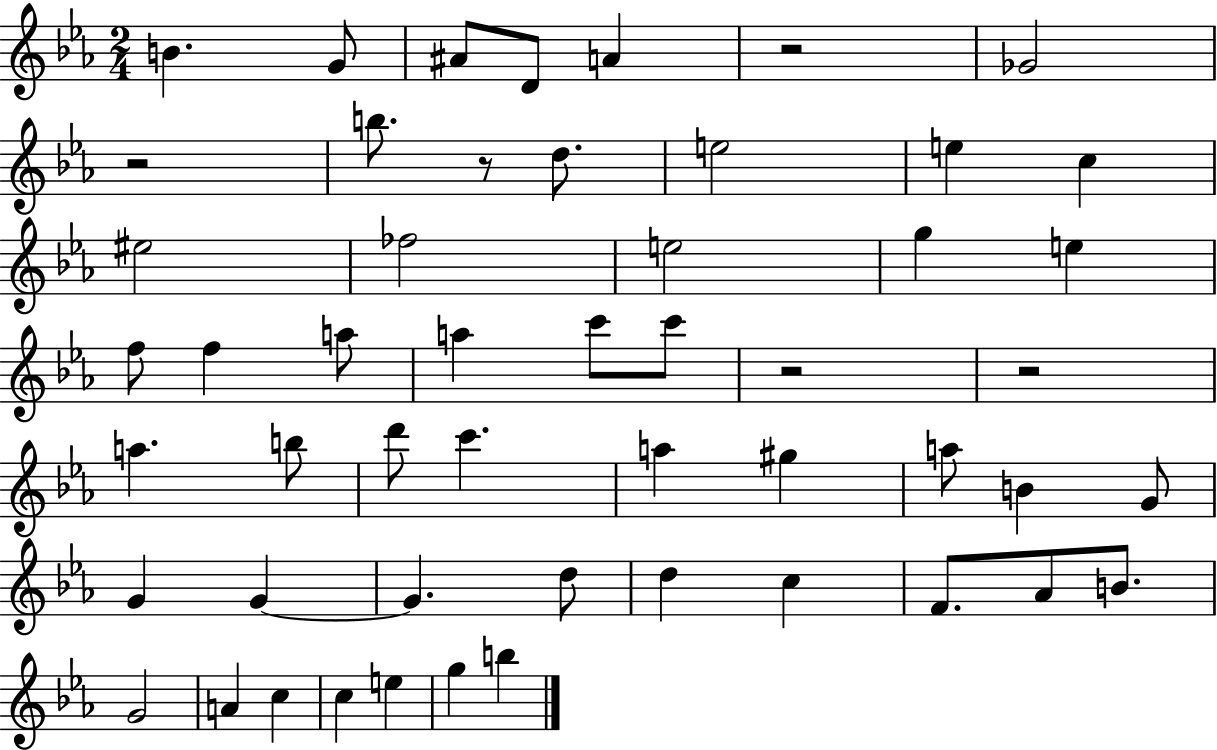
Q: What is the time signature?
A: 2/4